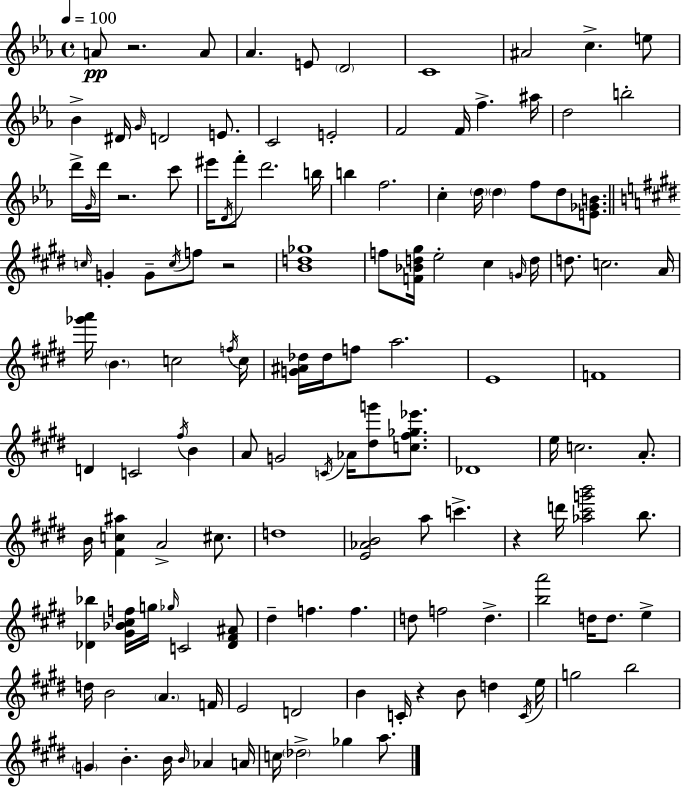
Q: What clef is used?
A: treble